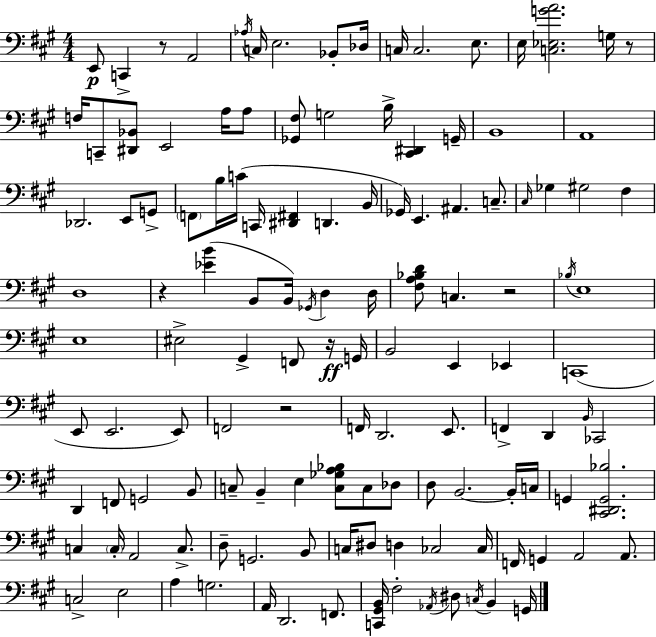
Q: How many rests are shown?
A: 6